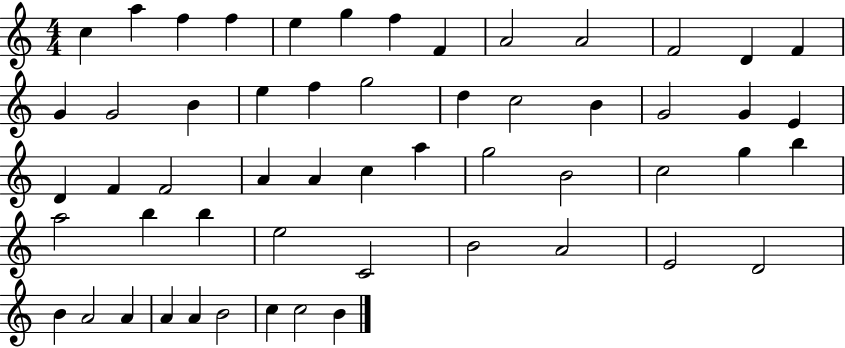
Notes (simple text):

C5/q A5/q F5/q F5/q E5/q G5/q F5/q F4/q A4/h A4/h F4/h D4/q F4/q G4/q G4/h B4/q E5/q F5/q G5/h D5/q C5/h B4/q G4/h G4/q E4/q D4/q F4/q F4/h A4/q A4/q C5/q A5/q G5/h B4/h C5/h G5/q B5/q A5/h B5/q B5/q E5/h C4/h B4/h A4/h E4/h D4/h B4/q A4/h A4/q A4/q A4/q B4/h C5/q C5/h B4/q